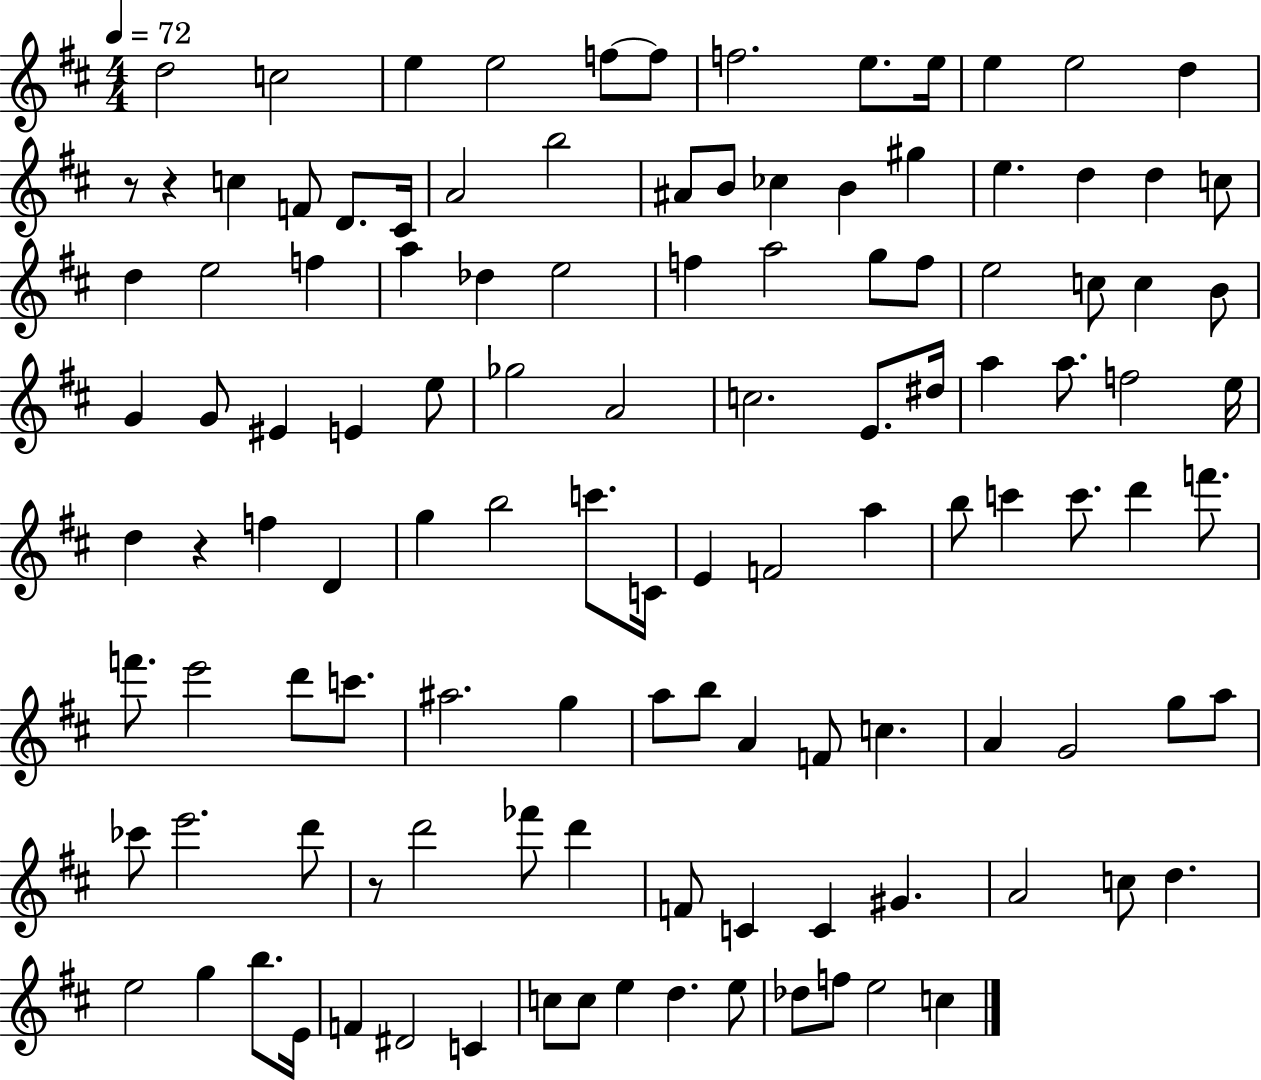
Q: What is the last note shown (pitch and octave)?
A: C5